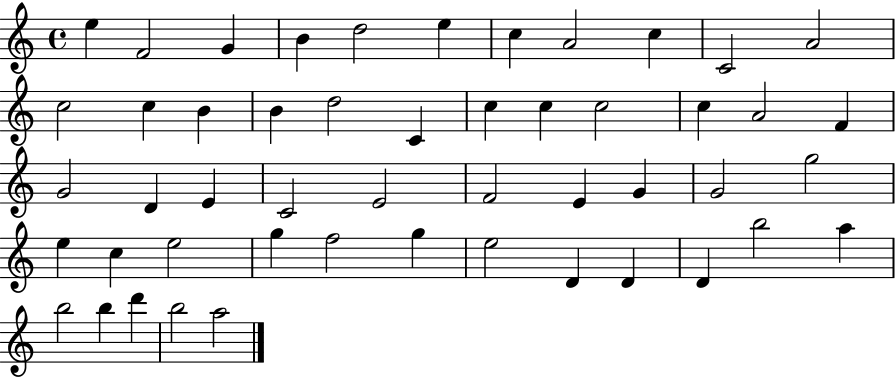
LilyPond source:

{
  \clef treble
  \time 4/4
  \defaultTimeSignature
  \key c \major
  e''4 f'2 g'4 | b'4 d''2 e''4 | c''4 a'2 c''4 | c'2 a'2 | \break c''2 c''4 b'4 | b'4 d''2 c'4 | c''4 c''4 c''2 | c''4 a'2 f'4 | \break g'2 d'4 e'4 | c'2 e'2 | f'2 e'4 g'4 | g'2 g''2 | \break e''4 c''4 e''2 | g''4 f''2 g''4 | e''2 d'4 d'4 | d'4 b''2 a''4 | \break b''2 b''4 d'''4 | b''2 a''2 | \bar "|."
}